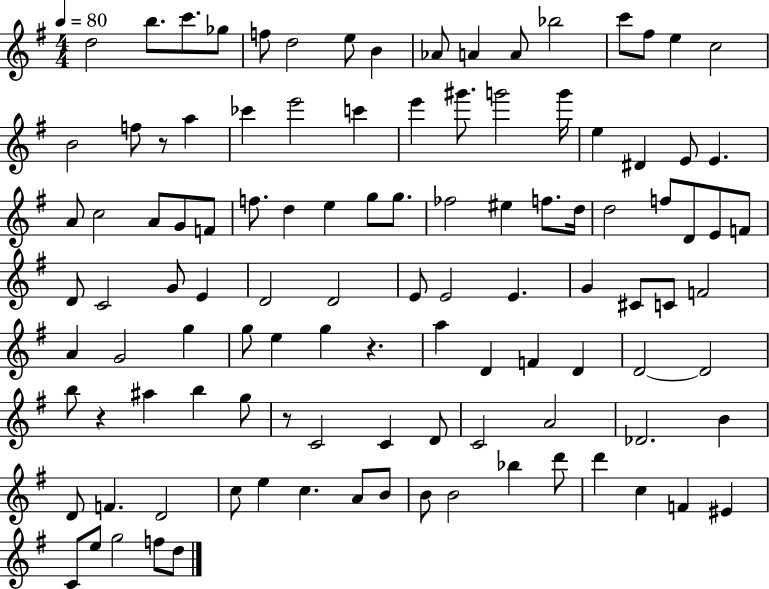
D5/h B5/e. C6/e. Gb5/e F5/e D5/h E5/e B4/q Ab4/e A4/q A4/e Bb5/h C6/e F#5/e E5/q C5/h B4/h F5/e R/e A5/q Cb6/q E6/h C6/q E6/q G#6/e. G6/h G6/s E5/q D#4/q E4/e E4/q. A4/e C5/h A4/e G4/e F4/e F5/e. D5/q E5/q G5/e G5/e. Fb5/h E#5/q F5/e. D5/s D5/h F5/e D4/e E4/e F4/e D4/e C4/h G4/e E4/q D4/h D4/h E4/e E4/h E4/q. G4/q C#4/e C4/e F4/h A4/q G4/h G5/q G5/e E5/q G5/q R/q. A5/q D4/q F4/q D4/q D4/h D4/h B5/e R/q A#5/q B5/q G5/e R/e C4/h C4/q D4/e C4/h A4/h Db4/h. B4/q D4/e F4/q. D4/h C5/e E5/q C5/q. A4/e B4/e B4/e B4/h Bb5/q D6/e D6/q C5/q F4/q E#4/q C4/e E5/e G5/h F5/e D5/e